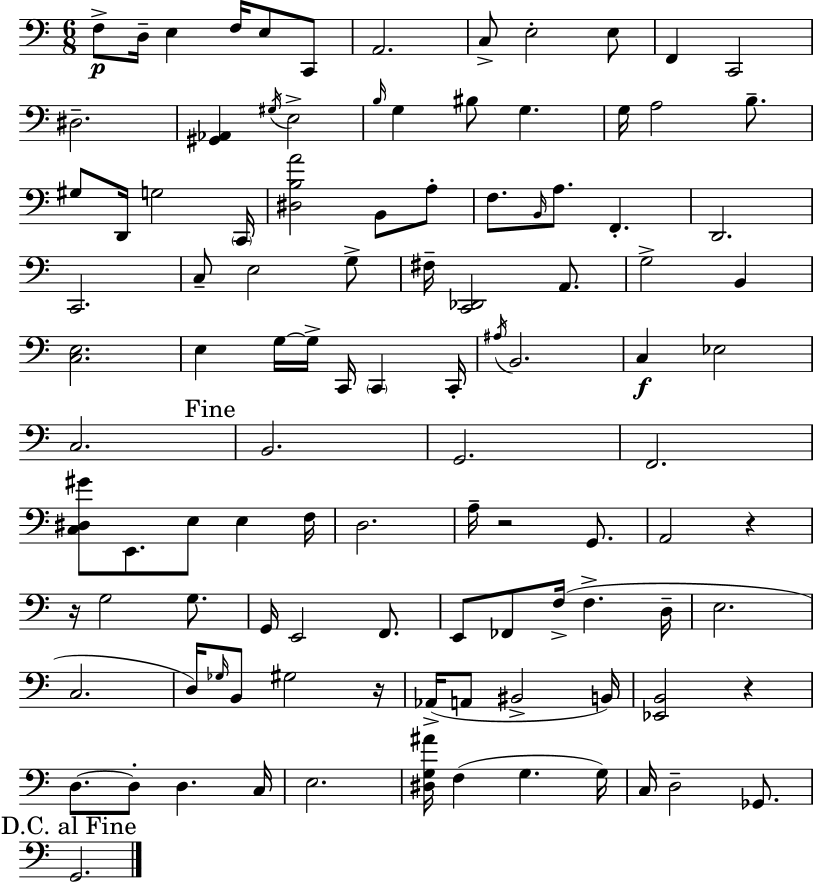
F3/e D3/s E3/q F3/s E3/e C2/e A2/h. C3/e E3/h E3/e F2/q C2/h D#3/h. [G#2,Ab2]/q {G#3/s} E3/h {B3/s} G3/q B#3/e G3/q. G3/s A3/h B3/e. G#3/e D2/s G3/h C2/s [D#3,B3,A4]/h B2/e A3/e F3/e. {B2/s} A3/e. F2/q. D2/h. C2/h. C3/e E3/h G3/e F#3/s [C2,Db2]/h A2/e. G3/h B2/q [C3,E3]/h. E3/q G3/s G3/s C2/s C2/q C2/s {A#3/s} B2/h. C3/q Eb3/h C3/h. B2/h. G2/h. F2/h. [C3,D#3,G#4]/e E2/e. E3/e E3/q F3/s D3/h. A3/s R/h G2/e. A2/h R/q R/s G3/h G3/e. G2/s E2/h F2/e. E2/e Fb2/e F3/s F3/q. D3/s E3/h. C3/h. D3/s {Gb3/s} B2/e G#3/h R/s Ab2/s A2/e B#2/h B2/s [Eb2,B2]/h R/q D3/e. D3/e D3/q. C3/s E3/h. [D#3,G3,A#4]/s F3/q G3/q. G3/s C3/s D3/h Gb2/e. G2/h.